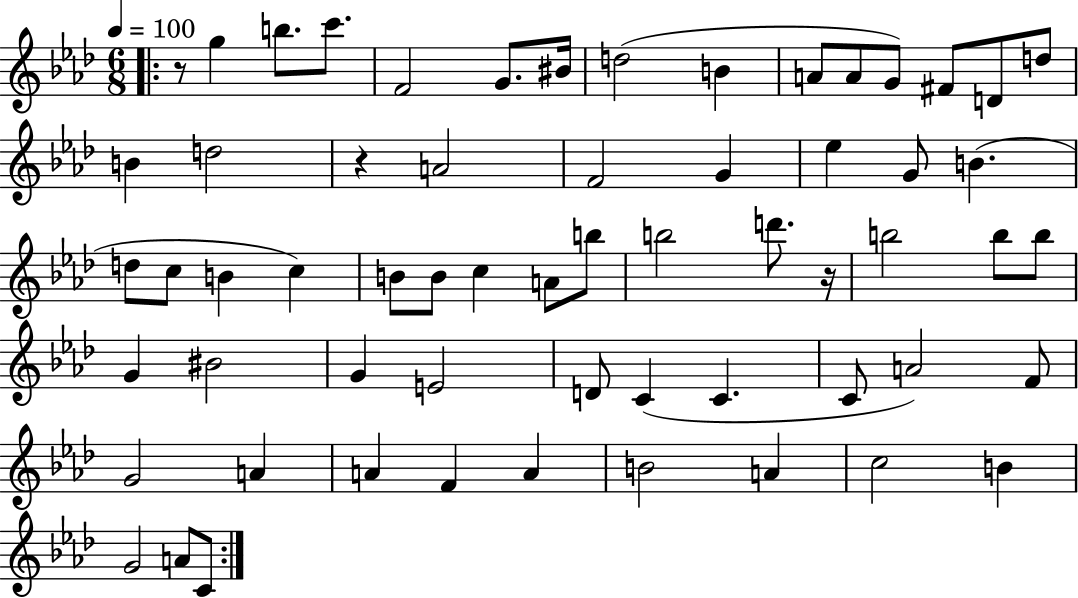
R/e G5/q B5/e. C6/e. F4/h G4/e. B#4/s D5/h B4/q A4/e A4/e G4/e F#4/e D4/e D5/e B4/q D5/h R/q A4/h F4/h G4/q Eb5/q G4/e B4/q. D5/e C5/e B4/q C5/q B4/e B4/e C5/q A4/e B5/e B5/h D6/e. R/s B5/h B5/e B5/e G4/q B#4/h G4/q E4/h D4/e C4/q C4/q. C4/e A4/h F4/e G4/h A4/q A4/q F4/q A4/q B4/h A4/q C5/h B4/q G4/h A4/e C4/e